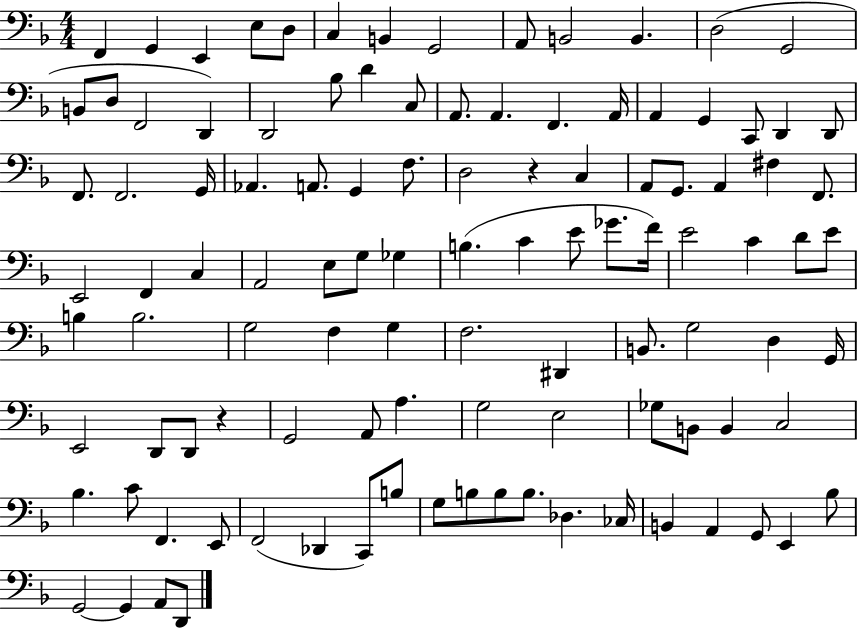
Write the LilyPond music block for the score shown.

{
  \clef bass
  \numericTimeSignature
  \time 4/4
  \key f \major
  f,4 g,4 e,4 e8 d8 | c4 b,4 g,2 | a,8 b,2 b,4. | d2( g,2 | \break b,8 d8 f,2 d,4) | d,2 bes8 d'4 c8 | a,8. a,4. f,4. a,16 | a,4 g,4 c,8 d,4 d,8 | \break f,8. f,2. g,16 | aes,4. a,8. g,4 f8. | d2 r4 c4 | a,8 g,8. a,4 fis4 f,8. | \break e,2 f,4 c4 | a,2 e8 g8 ges4 | b4.( c'4 e'8 ges'8. f'16) | e'2 c'4 d'8 e'8 | \break b4 b2. | g2 f4 g4 | f2. dis,4 | b,8. g2 d4 g,16 | \break e,2 d,8 d,8 r4 | g,2 a,8 a4. | g2 e2 | ges8 b,8 b,4 c2 | \break bes4. c'8 f,4. e,8 | f,2( des,4 c,8) b8 | g8 b8 b8 b8. des4. ces16 | b,4 a,4 g,8 e,4 bes8 | \break g,2~ g,4 a,8 d,8 | \bar "|."
}